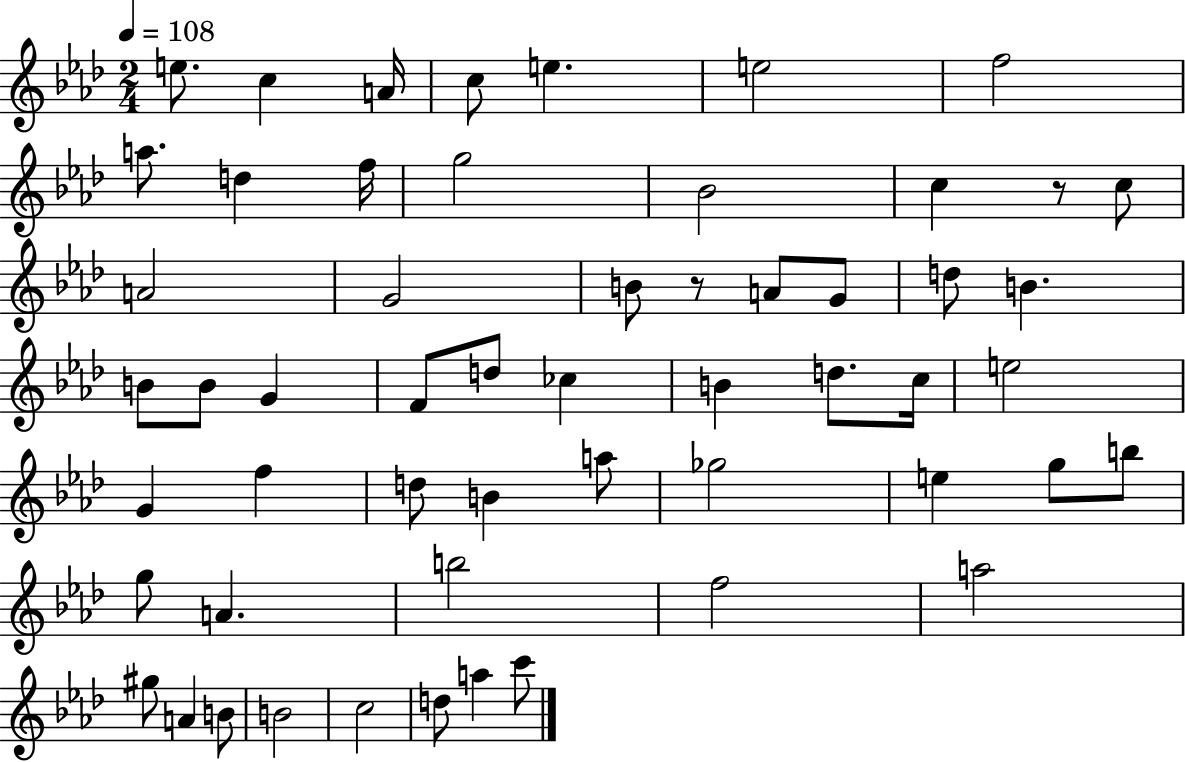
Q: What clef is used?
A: treble